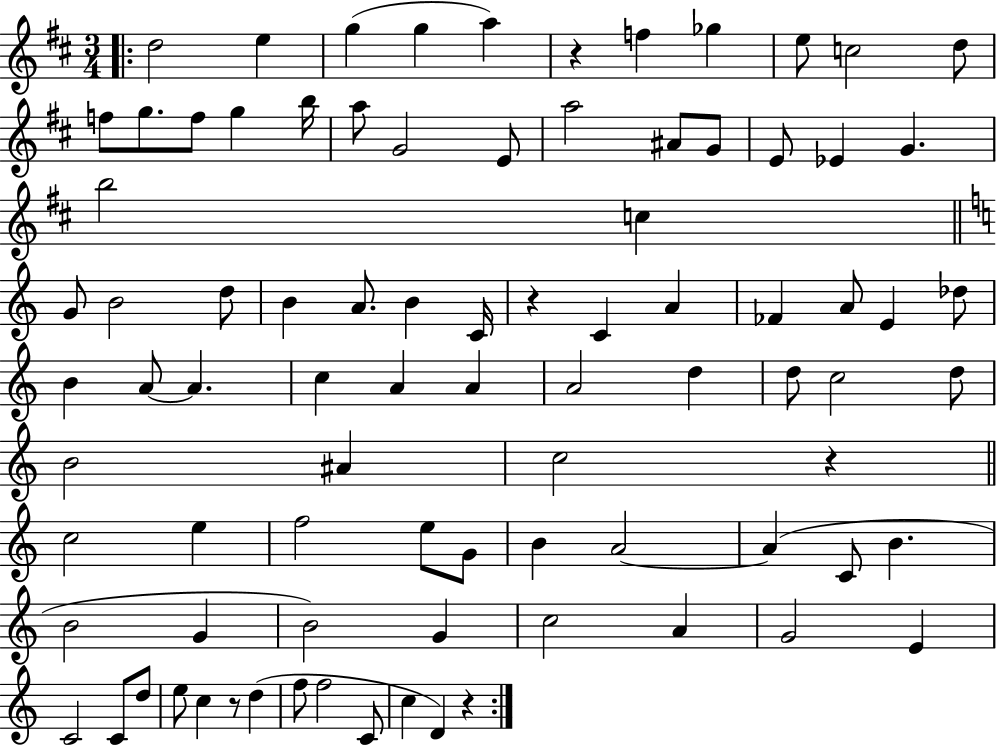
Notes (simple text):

D5/h E5/q G5/q G5/q A5/q R/q F5/q Gb5/q E5/e C5/h D5/e F5/e G5/e. F5/e G5/q B5/s A5/e G4/h E4/e A5/h A#4/e G4/e E4/e Eb4/q G4/q. B5/h C5/q G4/e B4/h D5/e B4/q A4/e. B4/q C4/s R/q C4/q A4/q Fb4/q A4/e E4/q Db5/e B4/q A4/e A4/q. C5/q A4/q A4/q A4/h D5/q D5/e C5/h D5/e B4/h A#4/q C5/h R/q C5/h E5/q F5/h E5/e G4/e B4/q A4/h A4/q C4/e B4/q. B4/h G4/q B4/h G4/q C5/h A4/q G4/h E4/q C4/h C4/e D5/e E5/e C5/q R/e D5/q F5/e F5/h C4/e C5/q D4/q R/q